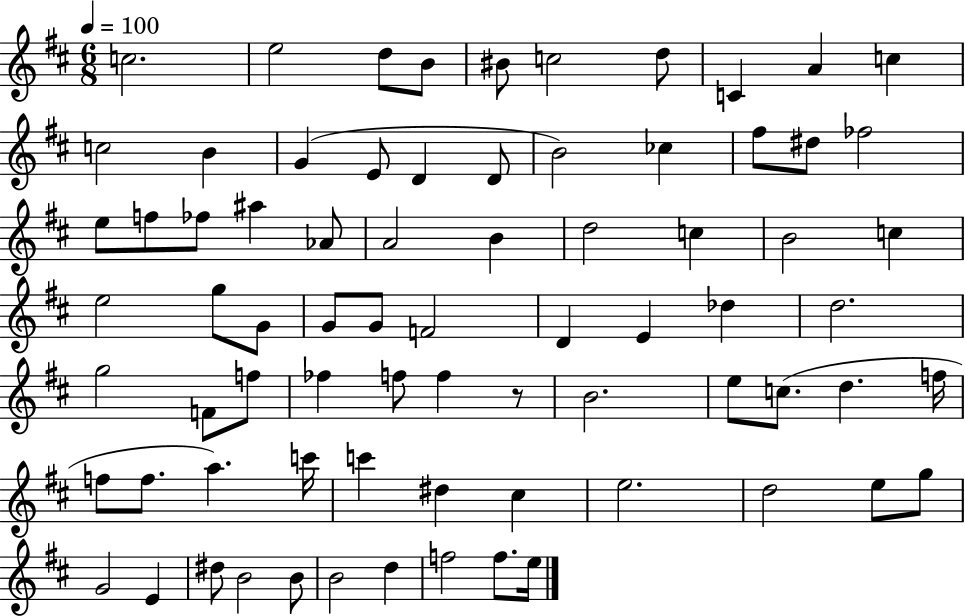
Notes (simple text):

C5/h. E5/h D5/e B4/e B#4/e C5/h D5/e C4/q A4/q C5/q C5/h B4/q G4/q E4/e D4/q D4/e B4/h Cb5/q F#5/e D#5/e Fb5/h E5/e F5/e Fb5/e A#5/q Ab4/e A4/h B4/q D5/h C5/q B4/h C5/q E5/h G5/e G4/e G4/e G4/e F4/h D4/q E4/q Db5/q D5/h. G5/h F4/e F5/e Fb5/q F5/e F5/q R/e B4/h. E5/e C5/e. D5/q. F5/s F5/e F5/e. A5/q. C6/s C6/q D#5/q C#5/q E5/h. D5/h E5/e G5/e G4/h E4/q D#5/e B4/h B4/e B4/h D5/q F5/h F5/e. E5/s